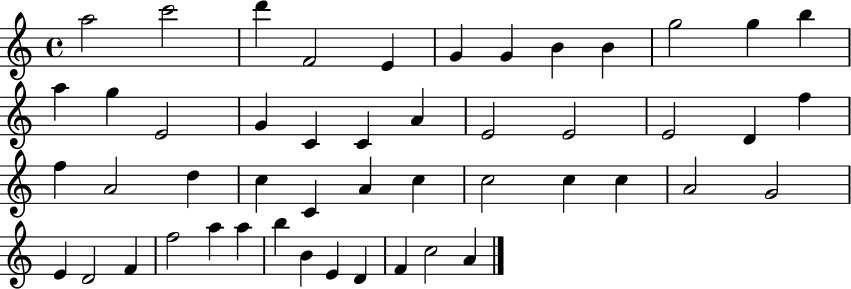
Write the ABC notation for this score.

X:1
T:
M:C
L:1/8
K:C
a4 c'4 | d'2 F4 E2 | G2 G2 B2 B2 | g4 g2 b2 |
a2 g2 E4 | G2 C2 C2 A2 | E4 E4 | E4 D2 f2 |
f2 A4 d2 | c2 C2 A2 c2 | c4 c2 c2 | A4 G4 |
E2 D4 F2 | f4 a2 a2 | b2 B2 E2 D2 | F2 c4 A2 |]